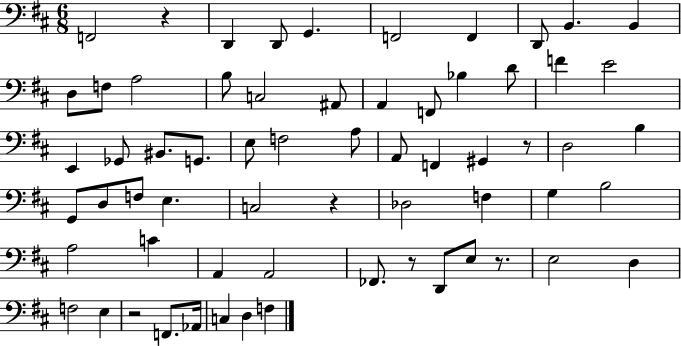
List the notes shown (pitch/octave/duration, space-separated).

F2/h R/q D2/q D2/e G2/q. F2/h F2/q D2/e B2/q. B2/q D3/e F3/e A3/h B3/e C3/h A#2/e A2/q F2/e Bb3/q D4/e F4/q E4/h E2/q Gb2/e B#2/e. G2/e. E3/e F3/h A3/e A2/e F2/q G#2/q R/e D3/h B3/q G2/e D3/e F3/e E3/q. C3/h R/q Db3/h F3/q G3/q B3/h A3/h C4/q A2/q A2/h Fb2/e. R/e D2/e E3/e R/e. E3/h D3/q F3/h E3/q R/h F2/e. Ab2/s C3/q D3/q F3/q